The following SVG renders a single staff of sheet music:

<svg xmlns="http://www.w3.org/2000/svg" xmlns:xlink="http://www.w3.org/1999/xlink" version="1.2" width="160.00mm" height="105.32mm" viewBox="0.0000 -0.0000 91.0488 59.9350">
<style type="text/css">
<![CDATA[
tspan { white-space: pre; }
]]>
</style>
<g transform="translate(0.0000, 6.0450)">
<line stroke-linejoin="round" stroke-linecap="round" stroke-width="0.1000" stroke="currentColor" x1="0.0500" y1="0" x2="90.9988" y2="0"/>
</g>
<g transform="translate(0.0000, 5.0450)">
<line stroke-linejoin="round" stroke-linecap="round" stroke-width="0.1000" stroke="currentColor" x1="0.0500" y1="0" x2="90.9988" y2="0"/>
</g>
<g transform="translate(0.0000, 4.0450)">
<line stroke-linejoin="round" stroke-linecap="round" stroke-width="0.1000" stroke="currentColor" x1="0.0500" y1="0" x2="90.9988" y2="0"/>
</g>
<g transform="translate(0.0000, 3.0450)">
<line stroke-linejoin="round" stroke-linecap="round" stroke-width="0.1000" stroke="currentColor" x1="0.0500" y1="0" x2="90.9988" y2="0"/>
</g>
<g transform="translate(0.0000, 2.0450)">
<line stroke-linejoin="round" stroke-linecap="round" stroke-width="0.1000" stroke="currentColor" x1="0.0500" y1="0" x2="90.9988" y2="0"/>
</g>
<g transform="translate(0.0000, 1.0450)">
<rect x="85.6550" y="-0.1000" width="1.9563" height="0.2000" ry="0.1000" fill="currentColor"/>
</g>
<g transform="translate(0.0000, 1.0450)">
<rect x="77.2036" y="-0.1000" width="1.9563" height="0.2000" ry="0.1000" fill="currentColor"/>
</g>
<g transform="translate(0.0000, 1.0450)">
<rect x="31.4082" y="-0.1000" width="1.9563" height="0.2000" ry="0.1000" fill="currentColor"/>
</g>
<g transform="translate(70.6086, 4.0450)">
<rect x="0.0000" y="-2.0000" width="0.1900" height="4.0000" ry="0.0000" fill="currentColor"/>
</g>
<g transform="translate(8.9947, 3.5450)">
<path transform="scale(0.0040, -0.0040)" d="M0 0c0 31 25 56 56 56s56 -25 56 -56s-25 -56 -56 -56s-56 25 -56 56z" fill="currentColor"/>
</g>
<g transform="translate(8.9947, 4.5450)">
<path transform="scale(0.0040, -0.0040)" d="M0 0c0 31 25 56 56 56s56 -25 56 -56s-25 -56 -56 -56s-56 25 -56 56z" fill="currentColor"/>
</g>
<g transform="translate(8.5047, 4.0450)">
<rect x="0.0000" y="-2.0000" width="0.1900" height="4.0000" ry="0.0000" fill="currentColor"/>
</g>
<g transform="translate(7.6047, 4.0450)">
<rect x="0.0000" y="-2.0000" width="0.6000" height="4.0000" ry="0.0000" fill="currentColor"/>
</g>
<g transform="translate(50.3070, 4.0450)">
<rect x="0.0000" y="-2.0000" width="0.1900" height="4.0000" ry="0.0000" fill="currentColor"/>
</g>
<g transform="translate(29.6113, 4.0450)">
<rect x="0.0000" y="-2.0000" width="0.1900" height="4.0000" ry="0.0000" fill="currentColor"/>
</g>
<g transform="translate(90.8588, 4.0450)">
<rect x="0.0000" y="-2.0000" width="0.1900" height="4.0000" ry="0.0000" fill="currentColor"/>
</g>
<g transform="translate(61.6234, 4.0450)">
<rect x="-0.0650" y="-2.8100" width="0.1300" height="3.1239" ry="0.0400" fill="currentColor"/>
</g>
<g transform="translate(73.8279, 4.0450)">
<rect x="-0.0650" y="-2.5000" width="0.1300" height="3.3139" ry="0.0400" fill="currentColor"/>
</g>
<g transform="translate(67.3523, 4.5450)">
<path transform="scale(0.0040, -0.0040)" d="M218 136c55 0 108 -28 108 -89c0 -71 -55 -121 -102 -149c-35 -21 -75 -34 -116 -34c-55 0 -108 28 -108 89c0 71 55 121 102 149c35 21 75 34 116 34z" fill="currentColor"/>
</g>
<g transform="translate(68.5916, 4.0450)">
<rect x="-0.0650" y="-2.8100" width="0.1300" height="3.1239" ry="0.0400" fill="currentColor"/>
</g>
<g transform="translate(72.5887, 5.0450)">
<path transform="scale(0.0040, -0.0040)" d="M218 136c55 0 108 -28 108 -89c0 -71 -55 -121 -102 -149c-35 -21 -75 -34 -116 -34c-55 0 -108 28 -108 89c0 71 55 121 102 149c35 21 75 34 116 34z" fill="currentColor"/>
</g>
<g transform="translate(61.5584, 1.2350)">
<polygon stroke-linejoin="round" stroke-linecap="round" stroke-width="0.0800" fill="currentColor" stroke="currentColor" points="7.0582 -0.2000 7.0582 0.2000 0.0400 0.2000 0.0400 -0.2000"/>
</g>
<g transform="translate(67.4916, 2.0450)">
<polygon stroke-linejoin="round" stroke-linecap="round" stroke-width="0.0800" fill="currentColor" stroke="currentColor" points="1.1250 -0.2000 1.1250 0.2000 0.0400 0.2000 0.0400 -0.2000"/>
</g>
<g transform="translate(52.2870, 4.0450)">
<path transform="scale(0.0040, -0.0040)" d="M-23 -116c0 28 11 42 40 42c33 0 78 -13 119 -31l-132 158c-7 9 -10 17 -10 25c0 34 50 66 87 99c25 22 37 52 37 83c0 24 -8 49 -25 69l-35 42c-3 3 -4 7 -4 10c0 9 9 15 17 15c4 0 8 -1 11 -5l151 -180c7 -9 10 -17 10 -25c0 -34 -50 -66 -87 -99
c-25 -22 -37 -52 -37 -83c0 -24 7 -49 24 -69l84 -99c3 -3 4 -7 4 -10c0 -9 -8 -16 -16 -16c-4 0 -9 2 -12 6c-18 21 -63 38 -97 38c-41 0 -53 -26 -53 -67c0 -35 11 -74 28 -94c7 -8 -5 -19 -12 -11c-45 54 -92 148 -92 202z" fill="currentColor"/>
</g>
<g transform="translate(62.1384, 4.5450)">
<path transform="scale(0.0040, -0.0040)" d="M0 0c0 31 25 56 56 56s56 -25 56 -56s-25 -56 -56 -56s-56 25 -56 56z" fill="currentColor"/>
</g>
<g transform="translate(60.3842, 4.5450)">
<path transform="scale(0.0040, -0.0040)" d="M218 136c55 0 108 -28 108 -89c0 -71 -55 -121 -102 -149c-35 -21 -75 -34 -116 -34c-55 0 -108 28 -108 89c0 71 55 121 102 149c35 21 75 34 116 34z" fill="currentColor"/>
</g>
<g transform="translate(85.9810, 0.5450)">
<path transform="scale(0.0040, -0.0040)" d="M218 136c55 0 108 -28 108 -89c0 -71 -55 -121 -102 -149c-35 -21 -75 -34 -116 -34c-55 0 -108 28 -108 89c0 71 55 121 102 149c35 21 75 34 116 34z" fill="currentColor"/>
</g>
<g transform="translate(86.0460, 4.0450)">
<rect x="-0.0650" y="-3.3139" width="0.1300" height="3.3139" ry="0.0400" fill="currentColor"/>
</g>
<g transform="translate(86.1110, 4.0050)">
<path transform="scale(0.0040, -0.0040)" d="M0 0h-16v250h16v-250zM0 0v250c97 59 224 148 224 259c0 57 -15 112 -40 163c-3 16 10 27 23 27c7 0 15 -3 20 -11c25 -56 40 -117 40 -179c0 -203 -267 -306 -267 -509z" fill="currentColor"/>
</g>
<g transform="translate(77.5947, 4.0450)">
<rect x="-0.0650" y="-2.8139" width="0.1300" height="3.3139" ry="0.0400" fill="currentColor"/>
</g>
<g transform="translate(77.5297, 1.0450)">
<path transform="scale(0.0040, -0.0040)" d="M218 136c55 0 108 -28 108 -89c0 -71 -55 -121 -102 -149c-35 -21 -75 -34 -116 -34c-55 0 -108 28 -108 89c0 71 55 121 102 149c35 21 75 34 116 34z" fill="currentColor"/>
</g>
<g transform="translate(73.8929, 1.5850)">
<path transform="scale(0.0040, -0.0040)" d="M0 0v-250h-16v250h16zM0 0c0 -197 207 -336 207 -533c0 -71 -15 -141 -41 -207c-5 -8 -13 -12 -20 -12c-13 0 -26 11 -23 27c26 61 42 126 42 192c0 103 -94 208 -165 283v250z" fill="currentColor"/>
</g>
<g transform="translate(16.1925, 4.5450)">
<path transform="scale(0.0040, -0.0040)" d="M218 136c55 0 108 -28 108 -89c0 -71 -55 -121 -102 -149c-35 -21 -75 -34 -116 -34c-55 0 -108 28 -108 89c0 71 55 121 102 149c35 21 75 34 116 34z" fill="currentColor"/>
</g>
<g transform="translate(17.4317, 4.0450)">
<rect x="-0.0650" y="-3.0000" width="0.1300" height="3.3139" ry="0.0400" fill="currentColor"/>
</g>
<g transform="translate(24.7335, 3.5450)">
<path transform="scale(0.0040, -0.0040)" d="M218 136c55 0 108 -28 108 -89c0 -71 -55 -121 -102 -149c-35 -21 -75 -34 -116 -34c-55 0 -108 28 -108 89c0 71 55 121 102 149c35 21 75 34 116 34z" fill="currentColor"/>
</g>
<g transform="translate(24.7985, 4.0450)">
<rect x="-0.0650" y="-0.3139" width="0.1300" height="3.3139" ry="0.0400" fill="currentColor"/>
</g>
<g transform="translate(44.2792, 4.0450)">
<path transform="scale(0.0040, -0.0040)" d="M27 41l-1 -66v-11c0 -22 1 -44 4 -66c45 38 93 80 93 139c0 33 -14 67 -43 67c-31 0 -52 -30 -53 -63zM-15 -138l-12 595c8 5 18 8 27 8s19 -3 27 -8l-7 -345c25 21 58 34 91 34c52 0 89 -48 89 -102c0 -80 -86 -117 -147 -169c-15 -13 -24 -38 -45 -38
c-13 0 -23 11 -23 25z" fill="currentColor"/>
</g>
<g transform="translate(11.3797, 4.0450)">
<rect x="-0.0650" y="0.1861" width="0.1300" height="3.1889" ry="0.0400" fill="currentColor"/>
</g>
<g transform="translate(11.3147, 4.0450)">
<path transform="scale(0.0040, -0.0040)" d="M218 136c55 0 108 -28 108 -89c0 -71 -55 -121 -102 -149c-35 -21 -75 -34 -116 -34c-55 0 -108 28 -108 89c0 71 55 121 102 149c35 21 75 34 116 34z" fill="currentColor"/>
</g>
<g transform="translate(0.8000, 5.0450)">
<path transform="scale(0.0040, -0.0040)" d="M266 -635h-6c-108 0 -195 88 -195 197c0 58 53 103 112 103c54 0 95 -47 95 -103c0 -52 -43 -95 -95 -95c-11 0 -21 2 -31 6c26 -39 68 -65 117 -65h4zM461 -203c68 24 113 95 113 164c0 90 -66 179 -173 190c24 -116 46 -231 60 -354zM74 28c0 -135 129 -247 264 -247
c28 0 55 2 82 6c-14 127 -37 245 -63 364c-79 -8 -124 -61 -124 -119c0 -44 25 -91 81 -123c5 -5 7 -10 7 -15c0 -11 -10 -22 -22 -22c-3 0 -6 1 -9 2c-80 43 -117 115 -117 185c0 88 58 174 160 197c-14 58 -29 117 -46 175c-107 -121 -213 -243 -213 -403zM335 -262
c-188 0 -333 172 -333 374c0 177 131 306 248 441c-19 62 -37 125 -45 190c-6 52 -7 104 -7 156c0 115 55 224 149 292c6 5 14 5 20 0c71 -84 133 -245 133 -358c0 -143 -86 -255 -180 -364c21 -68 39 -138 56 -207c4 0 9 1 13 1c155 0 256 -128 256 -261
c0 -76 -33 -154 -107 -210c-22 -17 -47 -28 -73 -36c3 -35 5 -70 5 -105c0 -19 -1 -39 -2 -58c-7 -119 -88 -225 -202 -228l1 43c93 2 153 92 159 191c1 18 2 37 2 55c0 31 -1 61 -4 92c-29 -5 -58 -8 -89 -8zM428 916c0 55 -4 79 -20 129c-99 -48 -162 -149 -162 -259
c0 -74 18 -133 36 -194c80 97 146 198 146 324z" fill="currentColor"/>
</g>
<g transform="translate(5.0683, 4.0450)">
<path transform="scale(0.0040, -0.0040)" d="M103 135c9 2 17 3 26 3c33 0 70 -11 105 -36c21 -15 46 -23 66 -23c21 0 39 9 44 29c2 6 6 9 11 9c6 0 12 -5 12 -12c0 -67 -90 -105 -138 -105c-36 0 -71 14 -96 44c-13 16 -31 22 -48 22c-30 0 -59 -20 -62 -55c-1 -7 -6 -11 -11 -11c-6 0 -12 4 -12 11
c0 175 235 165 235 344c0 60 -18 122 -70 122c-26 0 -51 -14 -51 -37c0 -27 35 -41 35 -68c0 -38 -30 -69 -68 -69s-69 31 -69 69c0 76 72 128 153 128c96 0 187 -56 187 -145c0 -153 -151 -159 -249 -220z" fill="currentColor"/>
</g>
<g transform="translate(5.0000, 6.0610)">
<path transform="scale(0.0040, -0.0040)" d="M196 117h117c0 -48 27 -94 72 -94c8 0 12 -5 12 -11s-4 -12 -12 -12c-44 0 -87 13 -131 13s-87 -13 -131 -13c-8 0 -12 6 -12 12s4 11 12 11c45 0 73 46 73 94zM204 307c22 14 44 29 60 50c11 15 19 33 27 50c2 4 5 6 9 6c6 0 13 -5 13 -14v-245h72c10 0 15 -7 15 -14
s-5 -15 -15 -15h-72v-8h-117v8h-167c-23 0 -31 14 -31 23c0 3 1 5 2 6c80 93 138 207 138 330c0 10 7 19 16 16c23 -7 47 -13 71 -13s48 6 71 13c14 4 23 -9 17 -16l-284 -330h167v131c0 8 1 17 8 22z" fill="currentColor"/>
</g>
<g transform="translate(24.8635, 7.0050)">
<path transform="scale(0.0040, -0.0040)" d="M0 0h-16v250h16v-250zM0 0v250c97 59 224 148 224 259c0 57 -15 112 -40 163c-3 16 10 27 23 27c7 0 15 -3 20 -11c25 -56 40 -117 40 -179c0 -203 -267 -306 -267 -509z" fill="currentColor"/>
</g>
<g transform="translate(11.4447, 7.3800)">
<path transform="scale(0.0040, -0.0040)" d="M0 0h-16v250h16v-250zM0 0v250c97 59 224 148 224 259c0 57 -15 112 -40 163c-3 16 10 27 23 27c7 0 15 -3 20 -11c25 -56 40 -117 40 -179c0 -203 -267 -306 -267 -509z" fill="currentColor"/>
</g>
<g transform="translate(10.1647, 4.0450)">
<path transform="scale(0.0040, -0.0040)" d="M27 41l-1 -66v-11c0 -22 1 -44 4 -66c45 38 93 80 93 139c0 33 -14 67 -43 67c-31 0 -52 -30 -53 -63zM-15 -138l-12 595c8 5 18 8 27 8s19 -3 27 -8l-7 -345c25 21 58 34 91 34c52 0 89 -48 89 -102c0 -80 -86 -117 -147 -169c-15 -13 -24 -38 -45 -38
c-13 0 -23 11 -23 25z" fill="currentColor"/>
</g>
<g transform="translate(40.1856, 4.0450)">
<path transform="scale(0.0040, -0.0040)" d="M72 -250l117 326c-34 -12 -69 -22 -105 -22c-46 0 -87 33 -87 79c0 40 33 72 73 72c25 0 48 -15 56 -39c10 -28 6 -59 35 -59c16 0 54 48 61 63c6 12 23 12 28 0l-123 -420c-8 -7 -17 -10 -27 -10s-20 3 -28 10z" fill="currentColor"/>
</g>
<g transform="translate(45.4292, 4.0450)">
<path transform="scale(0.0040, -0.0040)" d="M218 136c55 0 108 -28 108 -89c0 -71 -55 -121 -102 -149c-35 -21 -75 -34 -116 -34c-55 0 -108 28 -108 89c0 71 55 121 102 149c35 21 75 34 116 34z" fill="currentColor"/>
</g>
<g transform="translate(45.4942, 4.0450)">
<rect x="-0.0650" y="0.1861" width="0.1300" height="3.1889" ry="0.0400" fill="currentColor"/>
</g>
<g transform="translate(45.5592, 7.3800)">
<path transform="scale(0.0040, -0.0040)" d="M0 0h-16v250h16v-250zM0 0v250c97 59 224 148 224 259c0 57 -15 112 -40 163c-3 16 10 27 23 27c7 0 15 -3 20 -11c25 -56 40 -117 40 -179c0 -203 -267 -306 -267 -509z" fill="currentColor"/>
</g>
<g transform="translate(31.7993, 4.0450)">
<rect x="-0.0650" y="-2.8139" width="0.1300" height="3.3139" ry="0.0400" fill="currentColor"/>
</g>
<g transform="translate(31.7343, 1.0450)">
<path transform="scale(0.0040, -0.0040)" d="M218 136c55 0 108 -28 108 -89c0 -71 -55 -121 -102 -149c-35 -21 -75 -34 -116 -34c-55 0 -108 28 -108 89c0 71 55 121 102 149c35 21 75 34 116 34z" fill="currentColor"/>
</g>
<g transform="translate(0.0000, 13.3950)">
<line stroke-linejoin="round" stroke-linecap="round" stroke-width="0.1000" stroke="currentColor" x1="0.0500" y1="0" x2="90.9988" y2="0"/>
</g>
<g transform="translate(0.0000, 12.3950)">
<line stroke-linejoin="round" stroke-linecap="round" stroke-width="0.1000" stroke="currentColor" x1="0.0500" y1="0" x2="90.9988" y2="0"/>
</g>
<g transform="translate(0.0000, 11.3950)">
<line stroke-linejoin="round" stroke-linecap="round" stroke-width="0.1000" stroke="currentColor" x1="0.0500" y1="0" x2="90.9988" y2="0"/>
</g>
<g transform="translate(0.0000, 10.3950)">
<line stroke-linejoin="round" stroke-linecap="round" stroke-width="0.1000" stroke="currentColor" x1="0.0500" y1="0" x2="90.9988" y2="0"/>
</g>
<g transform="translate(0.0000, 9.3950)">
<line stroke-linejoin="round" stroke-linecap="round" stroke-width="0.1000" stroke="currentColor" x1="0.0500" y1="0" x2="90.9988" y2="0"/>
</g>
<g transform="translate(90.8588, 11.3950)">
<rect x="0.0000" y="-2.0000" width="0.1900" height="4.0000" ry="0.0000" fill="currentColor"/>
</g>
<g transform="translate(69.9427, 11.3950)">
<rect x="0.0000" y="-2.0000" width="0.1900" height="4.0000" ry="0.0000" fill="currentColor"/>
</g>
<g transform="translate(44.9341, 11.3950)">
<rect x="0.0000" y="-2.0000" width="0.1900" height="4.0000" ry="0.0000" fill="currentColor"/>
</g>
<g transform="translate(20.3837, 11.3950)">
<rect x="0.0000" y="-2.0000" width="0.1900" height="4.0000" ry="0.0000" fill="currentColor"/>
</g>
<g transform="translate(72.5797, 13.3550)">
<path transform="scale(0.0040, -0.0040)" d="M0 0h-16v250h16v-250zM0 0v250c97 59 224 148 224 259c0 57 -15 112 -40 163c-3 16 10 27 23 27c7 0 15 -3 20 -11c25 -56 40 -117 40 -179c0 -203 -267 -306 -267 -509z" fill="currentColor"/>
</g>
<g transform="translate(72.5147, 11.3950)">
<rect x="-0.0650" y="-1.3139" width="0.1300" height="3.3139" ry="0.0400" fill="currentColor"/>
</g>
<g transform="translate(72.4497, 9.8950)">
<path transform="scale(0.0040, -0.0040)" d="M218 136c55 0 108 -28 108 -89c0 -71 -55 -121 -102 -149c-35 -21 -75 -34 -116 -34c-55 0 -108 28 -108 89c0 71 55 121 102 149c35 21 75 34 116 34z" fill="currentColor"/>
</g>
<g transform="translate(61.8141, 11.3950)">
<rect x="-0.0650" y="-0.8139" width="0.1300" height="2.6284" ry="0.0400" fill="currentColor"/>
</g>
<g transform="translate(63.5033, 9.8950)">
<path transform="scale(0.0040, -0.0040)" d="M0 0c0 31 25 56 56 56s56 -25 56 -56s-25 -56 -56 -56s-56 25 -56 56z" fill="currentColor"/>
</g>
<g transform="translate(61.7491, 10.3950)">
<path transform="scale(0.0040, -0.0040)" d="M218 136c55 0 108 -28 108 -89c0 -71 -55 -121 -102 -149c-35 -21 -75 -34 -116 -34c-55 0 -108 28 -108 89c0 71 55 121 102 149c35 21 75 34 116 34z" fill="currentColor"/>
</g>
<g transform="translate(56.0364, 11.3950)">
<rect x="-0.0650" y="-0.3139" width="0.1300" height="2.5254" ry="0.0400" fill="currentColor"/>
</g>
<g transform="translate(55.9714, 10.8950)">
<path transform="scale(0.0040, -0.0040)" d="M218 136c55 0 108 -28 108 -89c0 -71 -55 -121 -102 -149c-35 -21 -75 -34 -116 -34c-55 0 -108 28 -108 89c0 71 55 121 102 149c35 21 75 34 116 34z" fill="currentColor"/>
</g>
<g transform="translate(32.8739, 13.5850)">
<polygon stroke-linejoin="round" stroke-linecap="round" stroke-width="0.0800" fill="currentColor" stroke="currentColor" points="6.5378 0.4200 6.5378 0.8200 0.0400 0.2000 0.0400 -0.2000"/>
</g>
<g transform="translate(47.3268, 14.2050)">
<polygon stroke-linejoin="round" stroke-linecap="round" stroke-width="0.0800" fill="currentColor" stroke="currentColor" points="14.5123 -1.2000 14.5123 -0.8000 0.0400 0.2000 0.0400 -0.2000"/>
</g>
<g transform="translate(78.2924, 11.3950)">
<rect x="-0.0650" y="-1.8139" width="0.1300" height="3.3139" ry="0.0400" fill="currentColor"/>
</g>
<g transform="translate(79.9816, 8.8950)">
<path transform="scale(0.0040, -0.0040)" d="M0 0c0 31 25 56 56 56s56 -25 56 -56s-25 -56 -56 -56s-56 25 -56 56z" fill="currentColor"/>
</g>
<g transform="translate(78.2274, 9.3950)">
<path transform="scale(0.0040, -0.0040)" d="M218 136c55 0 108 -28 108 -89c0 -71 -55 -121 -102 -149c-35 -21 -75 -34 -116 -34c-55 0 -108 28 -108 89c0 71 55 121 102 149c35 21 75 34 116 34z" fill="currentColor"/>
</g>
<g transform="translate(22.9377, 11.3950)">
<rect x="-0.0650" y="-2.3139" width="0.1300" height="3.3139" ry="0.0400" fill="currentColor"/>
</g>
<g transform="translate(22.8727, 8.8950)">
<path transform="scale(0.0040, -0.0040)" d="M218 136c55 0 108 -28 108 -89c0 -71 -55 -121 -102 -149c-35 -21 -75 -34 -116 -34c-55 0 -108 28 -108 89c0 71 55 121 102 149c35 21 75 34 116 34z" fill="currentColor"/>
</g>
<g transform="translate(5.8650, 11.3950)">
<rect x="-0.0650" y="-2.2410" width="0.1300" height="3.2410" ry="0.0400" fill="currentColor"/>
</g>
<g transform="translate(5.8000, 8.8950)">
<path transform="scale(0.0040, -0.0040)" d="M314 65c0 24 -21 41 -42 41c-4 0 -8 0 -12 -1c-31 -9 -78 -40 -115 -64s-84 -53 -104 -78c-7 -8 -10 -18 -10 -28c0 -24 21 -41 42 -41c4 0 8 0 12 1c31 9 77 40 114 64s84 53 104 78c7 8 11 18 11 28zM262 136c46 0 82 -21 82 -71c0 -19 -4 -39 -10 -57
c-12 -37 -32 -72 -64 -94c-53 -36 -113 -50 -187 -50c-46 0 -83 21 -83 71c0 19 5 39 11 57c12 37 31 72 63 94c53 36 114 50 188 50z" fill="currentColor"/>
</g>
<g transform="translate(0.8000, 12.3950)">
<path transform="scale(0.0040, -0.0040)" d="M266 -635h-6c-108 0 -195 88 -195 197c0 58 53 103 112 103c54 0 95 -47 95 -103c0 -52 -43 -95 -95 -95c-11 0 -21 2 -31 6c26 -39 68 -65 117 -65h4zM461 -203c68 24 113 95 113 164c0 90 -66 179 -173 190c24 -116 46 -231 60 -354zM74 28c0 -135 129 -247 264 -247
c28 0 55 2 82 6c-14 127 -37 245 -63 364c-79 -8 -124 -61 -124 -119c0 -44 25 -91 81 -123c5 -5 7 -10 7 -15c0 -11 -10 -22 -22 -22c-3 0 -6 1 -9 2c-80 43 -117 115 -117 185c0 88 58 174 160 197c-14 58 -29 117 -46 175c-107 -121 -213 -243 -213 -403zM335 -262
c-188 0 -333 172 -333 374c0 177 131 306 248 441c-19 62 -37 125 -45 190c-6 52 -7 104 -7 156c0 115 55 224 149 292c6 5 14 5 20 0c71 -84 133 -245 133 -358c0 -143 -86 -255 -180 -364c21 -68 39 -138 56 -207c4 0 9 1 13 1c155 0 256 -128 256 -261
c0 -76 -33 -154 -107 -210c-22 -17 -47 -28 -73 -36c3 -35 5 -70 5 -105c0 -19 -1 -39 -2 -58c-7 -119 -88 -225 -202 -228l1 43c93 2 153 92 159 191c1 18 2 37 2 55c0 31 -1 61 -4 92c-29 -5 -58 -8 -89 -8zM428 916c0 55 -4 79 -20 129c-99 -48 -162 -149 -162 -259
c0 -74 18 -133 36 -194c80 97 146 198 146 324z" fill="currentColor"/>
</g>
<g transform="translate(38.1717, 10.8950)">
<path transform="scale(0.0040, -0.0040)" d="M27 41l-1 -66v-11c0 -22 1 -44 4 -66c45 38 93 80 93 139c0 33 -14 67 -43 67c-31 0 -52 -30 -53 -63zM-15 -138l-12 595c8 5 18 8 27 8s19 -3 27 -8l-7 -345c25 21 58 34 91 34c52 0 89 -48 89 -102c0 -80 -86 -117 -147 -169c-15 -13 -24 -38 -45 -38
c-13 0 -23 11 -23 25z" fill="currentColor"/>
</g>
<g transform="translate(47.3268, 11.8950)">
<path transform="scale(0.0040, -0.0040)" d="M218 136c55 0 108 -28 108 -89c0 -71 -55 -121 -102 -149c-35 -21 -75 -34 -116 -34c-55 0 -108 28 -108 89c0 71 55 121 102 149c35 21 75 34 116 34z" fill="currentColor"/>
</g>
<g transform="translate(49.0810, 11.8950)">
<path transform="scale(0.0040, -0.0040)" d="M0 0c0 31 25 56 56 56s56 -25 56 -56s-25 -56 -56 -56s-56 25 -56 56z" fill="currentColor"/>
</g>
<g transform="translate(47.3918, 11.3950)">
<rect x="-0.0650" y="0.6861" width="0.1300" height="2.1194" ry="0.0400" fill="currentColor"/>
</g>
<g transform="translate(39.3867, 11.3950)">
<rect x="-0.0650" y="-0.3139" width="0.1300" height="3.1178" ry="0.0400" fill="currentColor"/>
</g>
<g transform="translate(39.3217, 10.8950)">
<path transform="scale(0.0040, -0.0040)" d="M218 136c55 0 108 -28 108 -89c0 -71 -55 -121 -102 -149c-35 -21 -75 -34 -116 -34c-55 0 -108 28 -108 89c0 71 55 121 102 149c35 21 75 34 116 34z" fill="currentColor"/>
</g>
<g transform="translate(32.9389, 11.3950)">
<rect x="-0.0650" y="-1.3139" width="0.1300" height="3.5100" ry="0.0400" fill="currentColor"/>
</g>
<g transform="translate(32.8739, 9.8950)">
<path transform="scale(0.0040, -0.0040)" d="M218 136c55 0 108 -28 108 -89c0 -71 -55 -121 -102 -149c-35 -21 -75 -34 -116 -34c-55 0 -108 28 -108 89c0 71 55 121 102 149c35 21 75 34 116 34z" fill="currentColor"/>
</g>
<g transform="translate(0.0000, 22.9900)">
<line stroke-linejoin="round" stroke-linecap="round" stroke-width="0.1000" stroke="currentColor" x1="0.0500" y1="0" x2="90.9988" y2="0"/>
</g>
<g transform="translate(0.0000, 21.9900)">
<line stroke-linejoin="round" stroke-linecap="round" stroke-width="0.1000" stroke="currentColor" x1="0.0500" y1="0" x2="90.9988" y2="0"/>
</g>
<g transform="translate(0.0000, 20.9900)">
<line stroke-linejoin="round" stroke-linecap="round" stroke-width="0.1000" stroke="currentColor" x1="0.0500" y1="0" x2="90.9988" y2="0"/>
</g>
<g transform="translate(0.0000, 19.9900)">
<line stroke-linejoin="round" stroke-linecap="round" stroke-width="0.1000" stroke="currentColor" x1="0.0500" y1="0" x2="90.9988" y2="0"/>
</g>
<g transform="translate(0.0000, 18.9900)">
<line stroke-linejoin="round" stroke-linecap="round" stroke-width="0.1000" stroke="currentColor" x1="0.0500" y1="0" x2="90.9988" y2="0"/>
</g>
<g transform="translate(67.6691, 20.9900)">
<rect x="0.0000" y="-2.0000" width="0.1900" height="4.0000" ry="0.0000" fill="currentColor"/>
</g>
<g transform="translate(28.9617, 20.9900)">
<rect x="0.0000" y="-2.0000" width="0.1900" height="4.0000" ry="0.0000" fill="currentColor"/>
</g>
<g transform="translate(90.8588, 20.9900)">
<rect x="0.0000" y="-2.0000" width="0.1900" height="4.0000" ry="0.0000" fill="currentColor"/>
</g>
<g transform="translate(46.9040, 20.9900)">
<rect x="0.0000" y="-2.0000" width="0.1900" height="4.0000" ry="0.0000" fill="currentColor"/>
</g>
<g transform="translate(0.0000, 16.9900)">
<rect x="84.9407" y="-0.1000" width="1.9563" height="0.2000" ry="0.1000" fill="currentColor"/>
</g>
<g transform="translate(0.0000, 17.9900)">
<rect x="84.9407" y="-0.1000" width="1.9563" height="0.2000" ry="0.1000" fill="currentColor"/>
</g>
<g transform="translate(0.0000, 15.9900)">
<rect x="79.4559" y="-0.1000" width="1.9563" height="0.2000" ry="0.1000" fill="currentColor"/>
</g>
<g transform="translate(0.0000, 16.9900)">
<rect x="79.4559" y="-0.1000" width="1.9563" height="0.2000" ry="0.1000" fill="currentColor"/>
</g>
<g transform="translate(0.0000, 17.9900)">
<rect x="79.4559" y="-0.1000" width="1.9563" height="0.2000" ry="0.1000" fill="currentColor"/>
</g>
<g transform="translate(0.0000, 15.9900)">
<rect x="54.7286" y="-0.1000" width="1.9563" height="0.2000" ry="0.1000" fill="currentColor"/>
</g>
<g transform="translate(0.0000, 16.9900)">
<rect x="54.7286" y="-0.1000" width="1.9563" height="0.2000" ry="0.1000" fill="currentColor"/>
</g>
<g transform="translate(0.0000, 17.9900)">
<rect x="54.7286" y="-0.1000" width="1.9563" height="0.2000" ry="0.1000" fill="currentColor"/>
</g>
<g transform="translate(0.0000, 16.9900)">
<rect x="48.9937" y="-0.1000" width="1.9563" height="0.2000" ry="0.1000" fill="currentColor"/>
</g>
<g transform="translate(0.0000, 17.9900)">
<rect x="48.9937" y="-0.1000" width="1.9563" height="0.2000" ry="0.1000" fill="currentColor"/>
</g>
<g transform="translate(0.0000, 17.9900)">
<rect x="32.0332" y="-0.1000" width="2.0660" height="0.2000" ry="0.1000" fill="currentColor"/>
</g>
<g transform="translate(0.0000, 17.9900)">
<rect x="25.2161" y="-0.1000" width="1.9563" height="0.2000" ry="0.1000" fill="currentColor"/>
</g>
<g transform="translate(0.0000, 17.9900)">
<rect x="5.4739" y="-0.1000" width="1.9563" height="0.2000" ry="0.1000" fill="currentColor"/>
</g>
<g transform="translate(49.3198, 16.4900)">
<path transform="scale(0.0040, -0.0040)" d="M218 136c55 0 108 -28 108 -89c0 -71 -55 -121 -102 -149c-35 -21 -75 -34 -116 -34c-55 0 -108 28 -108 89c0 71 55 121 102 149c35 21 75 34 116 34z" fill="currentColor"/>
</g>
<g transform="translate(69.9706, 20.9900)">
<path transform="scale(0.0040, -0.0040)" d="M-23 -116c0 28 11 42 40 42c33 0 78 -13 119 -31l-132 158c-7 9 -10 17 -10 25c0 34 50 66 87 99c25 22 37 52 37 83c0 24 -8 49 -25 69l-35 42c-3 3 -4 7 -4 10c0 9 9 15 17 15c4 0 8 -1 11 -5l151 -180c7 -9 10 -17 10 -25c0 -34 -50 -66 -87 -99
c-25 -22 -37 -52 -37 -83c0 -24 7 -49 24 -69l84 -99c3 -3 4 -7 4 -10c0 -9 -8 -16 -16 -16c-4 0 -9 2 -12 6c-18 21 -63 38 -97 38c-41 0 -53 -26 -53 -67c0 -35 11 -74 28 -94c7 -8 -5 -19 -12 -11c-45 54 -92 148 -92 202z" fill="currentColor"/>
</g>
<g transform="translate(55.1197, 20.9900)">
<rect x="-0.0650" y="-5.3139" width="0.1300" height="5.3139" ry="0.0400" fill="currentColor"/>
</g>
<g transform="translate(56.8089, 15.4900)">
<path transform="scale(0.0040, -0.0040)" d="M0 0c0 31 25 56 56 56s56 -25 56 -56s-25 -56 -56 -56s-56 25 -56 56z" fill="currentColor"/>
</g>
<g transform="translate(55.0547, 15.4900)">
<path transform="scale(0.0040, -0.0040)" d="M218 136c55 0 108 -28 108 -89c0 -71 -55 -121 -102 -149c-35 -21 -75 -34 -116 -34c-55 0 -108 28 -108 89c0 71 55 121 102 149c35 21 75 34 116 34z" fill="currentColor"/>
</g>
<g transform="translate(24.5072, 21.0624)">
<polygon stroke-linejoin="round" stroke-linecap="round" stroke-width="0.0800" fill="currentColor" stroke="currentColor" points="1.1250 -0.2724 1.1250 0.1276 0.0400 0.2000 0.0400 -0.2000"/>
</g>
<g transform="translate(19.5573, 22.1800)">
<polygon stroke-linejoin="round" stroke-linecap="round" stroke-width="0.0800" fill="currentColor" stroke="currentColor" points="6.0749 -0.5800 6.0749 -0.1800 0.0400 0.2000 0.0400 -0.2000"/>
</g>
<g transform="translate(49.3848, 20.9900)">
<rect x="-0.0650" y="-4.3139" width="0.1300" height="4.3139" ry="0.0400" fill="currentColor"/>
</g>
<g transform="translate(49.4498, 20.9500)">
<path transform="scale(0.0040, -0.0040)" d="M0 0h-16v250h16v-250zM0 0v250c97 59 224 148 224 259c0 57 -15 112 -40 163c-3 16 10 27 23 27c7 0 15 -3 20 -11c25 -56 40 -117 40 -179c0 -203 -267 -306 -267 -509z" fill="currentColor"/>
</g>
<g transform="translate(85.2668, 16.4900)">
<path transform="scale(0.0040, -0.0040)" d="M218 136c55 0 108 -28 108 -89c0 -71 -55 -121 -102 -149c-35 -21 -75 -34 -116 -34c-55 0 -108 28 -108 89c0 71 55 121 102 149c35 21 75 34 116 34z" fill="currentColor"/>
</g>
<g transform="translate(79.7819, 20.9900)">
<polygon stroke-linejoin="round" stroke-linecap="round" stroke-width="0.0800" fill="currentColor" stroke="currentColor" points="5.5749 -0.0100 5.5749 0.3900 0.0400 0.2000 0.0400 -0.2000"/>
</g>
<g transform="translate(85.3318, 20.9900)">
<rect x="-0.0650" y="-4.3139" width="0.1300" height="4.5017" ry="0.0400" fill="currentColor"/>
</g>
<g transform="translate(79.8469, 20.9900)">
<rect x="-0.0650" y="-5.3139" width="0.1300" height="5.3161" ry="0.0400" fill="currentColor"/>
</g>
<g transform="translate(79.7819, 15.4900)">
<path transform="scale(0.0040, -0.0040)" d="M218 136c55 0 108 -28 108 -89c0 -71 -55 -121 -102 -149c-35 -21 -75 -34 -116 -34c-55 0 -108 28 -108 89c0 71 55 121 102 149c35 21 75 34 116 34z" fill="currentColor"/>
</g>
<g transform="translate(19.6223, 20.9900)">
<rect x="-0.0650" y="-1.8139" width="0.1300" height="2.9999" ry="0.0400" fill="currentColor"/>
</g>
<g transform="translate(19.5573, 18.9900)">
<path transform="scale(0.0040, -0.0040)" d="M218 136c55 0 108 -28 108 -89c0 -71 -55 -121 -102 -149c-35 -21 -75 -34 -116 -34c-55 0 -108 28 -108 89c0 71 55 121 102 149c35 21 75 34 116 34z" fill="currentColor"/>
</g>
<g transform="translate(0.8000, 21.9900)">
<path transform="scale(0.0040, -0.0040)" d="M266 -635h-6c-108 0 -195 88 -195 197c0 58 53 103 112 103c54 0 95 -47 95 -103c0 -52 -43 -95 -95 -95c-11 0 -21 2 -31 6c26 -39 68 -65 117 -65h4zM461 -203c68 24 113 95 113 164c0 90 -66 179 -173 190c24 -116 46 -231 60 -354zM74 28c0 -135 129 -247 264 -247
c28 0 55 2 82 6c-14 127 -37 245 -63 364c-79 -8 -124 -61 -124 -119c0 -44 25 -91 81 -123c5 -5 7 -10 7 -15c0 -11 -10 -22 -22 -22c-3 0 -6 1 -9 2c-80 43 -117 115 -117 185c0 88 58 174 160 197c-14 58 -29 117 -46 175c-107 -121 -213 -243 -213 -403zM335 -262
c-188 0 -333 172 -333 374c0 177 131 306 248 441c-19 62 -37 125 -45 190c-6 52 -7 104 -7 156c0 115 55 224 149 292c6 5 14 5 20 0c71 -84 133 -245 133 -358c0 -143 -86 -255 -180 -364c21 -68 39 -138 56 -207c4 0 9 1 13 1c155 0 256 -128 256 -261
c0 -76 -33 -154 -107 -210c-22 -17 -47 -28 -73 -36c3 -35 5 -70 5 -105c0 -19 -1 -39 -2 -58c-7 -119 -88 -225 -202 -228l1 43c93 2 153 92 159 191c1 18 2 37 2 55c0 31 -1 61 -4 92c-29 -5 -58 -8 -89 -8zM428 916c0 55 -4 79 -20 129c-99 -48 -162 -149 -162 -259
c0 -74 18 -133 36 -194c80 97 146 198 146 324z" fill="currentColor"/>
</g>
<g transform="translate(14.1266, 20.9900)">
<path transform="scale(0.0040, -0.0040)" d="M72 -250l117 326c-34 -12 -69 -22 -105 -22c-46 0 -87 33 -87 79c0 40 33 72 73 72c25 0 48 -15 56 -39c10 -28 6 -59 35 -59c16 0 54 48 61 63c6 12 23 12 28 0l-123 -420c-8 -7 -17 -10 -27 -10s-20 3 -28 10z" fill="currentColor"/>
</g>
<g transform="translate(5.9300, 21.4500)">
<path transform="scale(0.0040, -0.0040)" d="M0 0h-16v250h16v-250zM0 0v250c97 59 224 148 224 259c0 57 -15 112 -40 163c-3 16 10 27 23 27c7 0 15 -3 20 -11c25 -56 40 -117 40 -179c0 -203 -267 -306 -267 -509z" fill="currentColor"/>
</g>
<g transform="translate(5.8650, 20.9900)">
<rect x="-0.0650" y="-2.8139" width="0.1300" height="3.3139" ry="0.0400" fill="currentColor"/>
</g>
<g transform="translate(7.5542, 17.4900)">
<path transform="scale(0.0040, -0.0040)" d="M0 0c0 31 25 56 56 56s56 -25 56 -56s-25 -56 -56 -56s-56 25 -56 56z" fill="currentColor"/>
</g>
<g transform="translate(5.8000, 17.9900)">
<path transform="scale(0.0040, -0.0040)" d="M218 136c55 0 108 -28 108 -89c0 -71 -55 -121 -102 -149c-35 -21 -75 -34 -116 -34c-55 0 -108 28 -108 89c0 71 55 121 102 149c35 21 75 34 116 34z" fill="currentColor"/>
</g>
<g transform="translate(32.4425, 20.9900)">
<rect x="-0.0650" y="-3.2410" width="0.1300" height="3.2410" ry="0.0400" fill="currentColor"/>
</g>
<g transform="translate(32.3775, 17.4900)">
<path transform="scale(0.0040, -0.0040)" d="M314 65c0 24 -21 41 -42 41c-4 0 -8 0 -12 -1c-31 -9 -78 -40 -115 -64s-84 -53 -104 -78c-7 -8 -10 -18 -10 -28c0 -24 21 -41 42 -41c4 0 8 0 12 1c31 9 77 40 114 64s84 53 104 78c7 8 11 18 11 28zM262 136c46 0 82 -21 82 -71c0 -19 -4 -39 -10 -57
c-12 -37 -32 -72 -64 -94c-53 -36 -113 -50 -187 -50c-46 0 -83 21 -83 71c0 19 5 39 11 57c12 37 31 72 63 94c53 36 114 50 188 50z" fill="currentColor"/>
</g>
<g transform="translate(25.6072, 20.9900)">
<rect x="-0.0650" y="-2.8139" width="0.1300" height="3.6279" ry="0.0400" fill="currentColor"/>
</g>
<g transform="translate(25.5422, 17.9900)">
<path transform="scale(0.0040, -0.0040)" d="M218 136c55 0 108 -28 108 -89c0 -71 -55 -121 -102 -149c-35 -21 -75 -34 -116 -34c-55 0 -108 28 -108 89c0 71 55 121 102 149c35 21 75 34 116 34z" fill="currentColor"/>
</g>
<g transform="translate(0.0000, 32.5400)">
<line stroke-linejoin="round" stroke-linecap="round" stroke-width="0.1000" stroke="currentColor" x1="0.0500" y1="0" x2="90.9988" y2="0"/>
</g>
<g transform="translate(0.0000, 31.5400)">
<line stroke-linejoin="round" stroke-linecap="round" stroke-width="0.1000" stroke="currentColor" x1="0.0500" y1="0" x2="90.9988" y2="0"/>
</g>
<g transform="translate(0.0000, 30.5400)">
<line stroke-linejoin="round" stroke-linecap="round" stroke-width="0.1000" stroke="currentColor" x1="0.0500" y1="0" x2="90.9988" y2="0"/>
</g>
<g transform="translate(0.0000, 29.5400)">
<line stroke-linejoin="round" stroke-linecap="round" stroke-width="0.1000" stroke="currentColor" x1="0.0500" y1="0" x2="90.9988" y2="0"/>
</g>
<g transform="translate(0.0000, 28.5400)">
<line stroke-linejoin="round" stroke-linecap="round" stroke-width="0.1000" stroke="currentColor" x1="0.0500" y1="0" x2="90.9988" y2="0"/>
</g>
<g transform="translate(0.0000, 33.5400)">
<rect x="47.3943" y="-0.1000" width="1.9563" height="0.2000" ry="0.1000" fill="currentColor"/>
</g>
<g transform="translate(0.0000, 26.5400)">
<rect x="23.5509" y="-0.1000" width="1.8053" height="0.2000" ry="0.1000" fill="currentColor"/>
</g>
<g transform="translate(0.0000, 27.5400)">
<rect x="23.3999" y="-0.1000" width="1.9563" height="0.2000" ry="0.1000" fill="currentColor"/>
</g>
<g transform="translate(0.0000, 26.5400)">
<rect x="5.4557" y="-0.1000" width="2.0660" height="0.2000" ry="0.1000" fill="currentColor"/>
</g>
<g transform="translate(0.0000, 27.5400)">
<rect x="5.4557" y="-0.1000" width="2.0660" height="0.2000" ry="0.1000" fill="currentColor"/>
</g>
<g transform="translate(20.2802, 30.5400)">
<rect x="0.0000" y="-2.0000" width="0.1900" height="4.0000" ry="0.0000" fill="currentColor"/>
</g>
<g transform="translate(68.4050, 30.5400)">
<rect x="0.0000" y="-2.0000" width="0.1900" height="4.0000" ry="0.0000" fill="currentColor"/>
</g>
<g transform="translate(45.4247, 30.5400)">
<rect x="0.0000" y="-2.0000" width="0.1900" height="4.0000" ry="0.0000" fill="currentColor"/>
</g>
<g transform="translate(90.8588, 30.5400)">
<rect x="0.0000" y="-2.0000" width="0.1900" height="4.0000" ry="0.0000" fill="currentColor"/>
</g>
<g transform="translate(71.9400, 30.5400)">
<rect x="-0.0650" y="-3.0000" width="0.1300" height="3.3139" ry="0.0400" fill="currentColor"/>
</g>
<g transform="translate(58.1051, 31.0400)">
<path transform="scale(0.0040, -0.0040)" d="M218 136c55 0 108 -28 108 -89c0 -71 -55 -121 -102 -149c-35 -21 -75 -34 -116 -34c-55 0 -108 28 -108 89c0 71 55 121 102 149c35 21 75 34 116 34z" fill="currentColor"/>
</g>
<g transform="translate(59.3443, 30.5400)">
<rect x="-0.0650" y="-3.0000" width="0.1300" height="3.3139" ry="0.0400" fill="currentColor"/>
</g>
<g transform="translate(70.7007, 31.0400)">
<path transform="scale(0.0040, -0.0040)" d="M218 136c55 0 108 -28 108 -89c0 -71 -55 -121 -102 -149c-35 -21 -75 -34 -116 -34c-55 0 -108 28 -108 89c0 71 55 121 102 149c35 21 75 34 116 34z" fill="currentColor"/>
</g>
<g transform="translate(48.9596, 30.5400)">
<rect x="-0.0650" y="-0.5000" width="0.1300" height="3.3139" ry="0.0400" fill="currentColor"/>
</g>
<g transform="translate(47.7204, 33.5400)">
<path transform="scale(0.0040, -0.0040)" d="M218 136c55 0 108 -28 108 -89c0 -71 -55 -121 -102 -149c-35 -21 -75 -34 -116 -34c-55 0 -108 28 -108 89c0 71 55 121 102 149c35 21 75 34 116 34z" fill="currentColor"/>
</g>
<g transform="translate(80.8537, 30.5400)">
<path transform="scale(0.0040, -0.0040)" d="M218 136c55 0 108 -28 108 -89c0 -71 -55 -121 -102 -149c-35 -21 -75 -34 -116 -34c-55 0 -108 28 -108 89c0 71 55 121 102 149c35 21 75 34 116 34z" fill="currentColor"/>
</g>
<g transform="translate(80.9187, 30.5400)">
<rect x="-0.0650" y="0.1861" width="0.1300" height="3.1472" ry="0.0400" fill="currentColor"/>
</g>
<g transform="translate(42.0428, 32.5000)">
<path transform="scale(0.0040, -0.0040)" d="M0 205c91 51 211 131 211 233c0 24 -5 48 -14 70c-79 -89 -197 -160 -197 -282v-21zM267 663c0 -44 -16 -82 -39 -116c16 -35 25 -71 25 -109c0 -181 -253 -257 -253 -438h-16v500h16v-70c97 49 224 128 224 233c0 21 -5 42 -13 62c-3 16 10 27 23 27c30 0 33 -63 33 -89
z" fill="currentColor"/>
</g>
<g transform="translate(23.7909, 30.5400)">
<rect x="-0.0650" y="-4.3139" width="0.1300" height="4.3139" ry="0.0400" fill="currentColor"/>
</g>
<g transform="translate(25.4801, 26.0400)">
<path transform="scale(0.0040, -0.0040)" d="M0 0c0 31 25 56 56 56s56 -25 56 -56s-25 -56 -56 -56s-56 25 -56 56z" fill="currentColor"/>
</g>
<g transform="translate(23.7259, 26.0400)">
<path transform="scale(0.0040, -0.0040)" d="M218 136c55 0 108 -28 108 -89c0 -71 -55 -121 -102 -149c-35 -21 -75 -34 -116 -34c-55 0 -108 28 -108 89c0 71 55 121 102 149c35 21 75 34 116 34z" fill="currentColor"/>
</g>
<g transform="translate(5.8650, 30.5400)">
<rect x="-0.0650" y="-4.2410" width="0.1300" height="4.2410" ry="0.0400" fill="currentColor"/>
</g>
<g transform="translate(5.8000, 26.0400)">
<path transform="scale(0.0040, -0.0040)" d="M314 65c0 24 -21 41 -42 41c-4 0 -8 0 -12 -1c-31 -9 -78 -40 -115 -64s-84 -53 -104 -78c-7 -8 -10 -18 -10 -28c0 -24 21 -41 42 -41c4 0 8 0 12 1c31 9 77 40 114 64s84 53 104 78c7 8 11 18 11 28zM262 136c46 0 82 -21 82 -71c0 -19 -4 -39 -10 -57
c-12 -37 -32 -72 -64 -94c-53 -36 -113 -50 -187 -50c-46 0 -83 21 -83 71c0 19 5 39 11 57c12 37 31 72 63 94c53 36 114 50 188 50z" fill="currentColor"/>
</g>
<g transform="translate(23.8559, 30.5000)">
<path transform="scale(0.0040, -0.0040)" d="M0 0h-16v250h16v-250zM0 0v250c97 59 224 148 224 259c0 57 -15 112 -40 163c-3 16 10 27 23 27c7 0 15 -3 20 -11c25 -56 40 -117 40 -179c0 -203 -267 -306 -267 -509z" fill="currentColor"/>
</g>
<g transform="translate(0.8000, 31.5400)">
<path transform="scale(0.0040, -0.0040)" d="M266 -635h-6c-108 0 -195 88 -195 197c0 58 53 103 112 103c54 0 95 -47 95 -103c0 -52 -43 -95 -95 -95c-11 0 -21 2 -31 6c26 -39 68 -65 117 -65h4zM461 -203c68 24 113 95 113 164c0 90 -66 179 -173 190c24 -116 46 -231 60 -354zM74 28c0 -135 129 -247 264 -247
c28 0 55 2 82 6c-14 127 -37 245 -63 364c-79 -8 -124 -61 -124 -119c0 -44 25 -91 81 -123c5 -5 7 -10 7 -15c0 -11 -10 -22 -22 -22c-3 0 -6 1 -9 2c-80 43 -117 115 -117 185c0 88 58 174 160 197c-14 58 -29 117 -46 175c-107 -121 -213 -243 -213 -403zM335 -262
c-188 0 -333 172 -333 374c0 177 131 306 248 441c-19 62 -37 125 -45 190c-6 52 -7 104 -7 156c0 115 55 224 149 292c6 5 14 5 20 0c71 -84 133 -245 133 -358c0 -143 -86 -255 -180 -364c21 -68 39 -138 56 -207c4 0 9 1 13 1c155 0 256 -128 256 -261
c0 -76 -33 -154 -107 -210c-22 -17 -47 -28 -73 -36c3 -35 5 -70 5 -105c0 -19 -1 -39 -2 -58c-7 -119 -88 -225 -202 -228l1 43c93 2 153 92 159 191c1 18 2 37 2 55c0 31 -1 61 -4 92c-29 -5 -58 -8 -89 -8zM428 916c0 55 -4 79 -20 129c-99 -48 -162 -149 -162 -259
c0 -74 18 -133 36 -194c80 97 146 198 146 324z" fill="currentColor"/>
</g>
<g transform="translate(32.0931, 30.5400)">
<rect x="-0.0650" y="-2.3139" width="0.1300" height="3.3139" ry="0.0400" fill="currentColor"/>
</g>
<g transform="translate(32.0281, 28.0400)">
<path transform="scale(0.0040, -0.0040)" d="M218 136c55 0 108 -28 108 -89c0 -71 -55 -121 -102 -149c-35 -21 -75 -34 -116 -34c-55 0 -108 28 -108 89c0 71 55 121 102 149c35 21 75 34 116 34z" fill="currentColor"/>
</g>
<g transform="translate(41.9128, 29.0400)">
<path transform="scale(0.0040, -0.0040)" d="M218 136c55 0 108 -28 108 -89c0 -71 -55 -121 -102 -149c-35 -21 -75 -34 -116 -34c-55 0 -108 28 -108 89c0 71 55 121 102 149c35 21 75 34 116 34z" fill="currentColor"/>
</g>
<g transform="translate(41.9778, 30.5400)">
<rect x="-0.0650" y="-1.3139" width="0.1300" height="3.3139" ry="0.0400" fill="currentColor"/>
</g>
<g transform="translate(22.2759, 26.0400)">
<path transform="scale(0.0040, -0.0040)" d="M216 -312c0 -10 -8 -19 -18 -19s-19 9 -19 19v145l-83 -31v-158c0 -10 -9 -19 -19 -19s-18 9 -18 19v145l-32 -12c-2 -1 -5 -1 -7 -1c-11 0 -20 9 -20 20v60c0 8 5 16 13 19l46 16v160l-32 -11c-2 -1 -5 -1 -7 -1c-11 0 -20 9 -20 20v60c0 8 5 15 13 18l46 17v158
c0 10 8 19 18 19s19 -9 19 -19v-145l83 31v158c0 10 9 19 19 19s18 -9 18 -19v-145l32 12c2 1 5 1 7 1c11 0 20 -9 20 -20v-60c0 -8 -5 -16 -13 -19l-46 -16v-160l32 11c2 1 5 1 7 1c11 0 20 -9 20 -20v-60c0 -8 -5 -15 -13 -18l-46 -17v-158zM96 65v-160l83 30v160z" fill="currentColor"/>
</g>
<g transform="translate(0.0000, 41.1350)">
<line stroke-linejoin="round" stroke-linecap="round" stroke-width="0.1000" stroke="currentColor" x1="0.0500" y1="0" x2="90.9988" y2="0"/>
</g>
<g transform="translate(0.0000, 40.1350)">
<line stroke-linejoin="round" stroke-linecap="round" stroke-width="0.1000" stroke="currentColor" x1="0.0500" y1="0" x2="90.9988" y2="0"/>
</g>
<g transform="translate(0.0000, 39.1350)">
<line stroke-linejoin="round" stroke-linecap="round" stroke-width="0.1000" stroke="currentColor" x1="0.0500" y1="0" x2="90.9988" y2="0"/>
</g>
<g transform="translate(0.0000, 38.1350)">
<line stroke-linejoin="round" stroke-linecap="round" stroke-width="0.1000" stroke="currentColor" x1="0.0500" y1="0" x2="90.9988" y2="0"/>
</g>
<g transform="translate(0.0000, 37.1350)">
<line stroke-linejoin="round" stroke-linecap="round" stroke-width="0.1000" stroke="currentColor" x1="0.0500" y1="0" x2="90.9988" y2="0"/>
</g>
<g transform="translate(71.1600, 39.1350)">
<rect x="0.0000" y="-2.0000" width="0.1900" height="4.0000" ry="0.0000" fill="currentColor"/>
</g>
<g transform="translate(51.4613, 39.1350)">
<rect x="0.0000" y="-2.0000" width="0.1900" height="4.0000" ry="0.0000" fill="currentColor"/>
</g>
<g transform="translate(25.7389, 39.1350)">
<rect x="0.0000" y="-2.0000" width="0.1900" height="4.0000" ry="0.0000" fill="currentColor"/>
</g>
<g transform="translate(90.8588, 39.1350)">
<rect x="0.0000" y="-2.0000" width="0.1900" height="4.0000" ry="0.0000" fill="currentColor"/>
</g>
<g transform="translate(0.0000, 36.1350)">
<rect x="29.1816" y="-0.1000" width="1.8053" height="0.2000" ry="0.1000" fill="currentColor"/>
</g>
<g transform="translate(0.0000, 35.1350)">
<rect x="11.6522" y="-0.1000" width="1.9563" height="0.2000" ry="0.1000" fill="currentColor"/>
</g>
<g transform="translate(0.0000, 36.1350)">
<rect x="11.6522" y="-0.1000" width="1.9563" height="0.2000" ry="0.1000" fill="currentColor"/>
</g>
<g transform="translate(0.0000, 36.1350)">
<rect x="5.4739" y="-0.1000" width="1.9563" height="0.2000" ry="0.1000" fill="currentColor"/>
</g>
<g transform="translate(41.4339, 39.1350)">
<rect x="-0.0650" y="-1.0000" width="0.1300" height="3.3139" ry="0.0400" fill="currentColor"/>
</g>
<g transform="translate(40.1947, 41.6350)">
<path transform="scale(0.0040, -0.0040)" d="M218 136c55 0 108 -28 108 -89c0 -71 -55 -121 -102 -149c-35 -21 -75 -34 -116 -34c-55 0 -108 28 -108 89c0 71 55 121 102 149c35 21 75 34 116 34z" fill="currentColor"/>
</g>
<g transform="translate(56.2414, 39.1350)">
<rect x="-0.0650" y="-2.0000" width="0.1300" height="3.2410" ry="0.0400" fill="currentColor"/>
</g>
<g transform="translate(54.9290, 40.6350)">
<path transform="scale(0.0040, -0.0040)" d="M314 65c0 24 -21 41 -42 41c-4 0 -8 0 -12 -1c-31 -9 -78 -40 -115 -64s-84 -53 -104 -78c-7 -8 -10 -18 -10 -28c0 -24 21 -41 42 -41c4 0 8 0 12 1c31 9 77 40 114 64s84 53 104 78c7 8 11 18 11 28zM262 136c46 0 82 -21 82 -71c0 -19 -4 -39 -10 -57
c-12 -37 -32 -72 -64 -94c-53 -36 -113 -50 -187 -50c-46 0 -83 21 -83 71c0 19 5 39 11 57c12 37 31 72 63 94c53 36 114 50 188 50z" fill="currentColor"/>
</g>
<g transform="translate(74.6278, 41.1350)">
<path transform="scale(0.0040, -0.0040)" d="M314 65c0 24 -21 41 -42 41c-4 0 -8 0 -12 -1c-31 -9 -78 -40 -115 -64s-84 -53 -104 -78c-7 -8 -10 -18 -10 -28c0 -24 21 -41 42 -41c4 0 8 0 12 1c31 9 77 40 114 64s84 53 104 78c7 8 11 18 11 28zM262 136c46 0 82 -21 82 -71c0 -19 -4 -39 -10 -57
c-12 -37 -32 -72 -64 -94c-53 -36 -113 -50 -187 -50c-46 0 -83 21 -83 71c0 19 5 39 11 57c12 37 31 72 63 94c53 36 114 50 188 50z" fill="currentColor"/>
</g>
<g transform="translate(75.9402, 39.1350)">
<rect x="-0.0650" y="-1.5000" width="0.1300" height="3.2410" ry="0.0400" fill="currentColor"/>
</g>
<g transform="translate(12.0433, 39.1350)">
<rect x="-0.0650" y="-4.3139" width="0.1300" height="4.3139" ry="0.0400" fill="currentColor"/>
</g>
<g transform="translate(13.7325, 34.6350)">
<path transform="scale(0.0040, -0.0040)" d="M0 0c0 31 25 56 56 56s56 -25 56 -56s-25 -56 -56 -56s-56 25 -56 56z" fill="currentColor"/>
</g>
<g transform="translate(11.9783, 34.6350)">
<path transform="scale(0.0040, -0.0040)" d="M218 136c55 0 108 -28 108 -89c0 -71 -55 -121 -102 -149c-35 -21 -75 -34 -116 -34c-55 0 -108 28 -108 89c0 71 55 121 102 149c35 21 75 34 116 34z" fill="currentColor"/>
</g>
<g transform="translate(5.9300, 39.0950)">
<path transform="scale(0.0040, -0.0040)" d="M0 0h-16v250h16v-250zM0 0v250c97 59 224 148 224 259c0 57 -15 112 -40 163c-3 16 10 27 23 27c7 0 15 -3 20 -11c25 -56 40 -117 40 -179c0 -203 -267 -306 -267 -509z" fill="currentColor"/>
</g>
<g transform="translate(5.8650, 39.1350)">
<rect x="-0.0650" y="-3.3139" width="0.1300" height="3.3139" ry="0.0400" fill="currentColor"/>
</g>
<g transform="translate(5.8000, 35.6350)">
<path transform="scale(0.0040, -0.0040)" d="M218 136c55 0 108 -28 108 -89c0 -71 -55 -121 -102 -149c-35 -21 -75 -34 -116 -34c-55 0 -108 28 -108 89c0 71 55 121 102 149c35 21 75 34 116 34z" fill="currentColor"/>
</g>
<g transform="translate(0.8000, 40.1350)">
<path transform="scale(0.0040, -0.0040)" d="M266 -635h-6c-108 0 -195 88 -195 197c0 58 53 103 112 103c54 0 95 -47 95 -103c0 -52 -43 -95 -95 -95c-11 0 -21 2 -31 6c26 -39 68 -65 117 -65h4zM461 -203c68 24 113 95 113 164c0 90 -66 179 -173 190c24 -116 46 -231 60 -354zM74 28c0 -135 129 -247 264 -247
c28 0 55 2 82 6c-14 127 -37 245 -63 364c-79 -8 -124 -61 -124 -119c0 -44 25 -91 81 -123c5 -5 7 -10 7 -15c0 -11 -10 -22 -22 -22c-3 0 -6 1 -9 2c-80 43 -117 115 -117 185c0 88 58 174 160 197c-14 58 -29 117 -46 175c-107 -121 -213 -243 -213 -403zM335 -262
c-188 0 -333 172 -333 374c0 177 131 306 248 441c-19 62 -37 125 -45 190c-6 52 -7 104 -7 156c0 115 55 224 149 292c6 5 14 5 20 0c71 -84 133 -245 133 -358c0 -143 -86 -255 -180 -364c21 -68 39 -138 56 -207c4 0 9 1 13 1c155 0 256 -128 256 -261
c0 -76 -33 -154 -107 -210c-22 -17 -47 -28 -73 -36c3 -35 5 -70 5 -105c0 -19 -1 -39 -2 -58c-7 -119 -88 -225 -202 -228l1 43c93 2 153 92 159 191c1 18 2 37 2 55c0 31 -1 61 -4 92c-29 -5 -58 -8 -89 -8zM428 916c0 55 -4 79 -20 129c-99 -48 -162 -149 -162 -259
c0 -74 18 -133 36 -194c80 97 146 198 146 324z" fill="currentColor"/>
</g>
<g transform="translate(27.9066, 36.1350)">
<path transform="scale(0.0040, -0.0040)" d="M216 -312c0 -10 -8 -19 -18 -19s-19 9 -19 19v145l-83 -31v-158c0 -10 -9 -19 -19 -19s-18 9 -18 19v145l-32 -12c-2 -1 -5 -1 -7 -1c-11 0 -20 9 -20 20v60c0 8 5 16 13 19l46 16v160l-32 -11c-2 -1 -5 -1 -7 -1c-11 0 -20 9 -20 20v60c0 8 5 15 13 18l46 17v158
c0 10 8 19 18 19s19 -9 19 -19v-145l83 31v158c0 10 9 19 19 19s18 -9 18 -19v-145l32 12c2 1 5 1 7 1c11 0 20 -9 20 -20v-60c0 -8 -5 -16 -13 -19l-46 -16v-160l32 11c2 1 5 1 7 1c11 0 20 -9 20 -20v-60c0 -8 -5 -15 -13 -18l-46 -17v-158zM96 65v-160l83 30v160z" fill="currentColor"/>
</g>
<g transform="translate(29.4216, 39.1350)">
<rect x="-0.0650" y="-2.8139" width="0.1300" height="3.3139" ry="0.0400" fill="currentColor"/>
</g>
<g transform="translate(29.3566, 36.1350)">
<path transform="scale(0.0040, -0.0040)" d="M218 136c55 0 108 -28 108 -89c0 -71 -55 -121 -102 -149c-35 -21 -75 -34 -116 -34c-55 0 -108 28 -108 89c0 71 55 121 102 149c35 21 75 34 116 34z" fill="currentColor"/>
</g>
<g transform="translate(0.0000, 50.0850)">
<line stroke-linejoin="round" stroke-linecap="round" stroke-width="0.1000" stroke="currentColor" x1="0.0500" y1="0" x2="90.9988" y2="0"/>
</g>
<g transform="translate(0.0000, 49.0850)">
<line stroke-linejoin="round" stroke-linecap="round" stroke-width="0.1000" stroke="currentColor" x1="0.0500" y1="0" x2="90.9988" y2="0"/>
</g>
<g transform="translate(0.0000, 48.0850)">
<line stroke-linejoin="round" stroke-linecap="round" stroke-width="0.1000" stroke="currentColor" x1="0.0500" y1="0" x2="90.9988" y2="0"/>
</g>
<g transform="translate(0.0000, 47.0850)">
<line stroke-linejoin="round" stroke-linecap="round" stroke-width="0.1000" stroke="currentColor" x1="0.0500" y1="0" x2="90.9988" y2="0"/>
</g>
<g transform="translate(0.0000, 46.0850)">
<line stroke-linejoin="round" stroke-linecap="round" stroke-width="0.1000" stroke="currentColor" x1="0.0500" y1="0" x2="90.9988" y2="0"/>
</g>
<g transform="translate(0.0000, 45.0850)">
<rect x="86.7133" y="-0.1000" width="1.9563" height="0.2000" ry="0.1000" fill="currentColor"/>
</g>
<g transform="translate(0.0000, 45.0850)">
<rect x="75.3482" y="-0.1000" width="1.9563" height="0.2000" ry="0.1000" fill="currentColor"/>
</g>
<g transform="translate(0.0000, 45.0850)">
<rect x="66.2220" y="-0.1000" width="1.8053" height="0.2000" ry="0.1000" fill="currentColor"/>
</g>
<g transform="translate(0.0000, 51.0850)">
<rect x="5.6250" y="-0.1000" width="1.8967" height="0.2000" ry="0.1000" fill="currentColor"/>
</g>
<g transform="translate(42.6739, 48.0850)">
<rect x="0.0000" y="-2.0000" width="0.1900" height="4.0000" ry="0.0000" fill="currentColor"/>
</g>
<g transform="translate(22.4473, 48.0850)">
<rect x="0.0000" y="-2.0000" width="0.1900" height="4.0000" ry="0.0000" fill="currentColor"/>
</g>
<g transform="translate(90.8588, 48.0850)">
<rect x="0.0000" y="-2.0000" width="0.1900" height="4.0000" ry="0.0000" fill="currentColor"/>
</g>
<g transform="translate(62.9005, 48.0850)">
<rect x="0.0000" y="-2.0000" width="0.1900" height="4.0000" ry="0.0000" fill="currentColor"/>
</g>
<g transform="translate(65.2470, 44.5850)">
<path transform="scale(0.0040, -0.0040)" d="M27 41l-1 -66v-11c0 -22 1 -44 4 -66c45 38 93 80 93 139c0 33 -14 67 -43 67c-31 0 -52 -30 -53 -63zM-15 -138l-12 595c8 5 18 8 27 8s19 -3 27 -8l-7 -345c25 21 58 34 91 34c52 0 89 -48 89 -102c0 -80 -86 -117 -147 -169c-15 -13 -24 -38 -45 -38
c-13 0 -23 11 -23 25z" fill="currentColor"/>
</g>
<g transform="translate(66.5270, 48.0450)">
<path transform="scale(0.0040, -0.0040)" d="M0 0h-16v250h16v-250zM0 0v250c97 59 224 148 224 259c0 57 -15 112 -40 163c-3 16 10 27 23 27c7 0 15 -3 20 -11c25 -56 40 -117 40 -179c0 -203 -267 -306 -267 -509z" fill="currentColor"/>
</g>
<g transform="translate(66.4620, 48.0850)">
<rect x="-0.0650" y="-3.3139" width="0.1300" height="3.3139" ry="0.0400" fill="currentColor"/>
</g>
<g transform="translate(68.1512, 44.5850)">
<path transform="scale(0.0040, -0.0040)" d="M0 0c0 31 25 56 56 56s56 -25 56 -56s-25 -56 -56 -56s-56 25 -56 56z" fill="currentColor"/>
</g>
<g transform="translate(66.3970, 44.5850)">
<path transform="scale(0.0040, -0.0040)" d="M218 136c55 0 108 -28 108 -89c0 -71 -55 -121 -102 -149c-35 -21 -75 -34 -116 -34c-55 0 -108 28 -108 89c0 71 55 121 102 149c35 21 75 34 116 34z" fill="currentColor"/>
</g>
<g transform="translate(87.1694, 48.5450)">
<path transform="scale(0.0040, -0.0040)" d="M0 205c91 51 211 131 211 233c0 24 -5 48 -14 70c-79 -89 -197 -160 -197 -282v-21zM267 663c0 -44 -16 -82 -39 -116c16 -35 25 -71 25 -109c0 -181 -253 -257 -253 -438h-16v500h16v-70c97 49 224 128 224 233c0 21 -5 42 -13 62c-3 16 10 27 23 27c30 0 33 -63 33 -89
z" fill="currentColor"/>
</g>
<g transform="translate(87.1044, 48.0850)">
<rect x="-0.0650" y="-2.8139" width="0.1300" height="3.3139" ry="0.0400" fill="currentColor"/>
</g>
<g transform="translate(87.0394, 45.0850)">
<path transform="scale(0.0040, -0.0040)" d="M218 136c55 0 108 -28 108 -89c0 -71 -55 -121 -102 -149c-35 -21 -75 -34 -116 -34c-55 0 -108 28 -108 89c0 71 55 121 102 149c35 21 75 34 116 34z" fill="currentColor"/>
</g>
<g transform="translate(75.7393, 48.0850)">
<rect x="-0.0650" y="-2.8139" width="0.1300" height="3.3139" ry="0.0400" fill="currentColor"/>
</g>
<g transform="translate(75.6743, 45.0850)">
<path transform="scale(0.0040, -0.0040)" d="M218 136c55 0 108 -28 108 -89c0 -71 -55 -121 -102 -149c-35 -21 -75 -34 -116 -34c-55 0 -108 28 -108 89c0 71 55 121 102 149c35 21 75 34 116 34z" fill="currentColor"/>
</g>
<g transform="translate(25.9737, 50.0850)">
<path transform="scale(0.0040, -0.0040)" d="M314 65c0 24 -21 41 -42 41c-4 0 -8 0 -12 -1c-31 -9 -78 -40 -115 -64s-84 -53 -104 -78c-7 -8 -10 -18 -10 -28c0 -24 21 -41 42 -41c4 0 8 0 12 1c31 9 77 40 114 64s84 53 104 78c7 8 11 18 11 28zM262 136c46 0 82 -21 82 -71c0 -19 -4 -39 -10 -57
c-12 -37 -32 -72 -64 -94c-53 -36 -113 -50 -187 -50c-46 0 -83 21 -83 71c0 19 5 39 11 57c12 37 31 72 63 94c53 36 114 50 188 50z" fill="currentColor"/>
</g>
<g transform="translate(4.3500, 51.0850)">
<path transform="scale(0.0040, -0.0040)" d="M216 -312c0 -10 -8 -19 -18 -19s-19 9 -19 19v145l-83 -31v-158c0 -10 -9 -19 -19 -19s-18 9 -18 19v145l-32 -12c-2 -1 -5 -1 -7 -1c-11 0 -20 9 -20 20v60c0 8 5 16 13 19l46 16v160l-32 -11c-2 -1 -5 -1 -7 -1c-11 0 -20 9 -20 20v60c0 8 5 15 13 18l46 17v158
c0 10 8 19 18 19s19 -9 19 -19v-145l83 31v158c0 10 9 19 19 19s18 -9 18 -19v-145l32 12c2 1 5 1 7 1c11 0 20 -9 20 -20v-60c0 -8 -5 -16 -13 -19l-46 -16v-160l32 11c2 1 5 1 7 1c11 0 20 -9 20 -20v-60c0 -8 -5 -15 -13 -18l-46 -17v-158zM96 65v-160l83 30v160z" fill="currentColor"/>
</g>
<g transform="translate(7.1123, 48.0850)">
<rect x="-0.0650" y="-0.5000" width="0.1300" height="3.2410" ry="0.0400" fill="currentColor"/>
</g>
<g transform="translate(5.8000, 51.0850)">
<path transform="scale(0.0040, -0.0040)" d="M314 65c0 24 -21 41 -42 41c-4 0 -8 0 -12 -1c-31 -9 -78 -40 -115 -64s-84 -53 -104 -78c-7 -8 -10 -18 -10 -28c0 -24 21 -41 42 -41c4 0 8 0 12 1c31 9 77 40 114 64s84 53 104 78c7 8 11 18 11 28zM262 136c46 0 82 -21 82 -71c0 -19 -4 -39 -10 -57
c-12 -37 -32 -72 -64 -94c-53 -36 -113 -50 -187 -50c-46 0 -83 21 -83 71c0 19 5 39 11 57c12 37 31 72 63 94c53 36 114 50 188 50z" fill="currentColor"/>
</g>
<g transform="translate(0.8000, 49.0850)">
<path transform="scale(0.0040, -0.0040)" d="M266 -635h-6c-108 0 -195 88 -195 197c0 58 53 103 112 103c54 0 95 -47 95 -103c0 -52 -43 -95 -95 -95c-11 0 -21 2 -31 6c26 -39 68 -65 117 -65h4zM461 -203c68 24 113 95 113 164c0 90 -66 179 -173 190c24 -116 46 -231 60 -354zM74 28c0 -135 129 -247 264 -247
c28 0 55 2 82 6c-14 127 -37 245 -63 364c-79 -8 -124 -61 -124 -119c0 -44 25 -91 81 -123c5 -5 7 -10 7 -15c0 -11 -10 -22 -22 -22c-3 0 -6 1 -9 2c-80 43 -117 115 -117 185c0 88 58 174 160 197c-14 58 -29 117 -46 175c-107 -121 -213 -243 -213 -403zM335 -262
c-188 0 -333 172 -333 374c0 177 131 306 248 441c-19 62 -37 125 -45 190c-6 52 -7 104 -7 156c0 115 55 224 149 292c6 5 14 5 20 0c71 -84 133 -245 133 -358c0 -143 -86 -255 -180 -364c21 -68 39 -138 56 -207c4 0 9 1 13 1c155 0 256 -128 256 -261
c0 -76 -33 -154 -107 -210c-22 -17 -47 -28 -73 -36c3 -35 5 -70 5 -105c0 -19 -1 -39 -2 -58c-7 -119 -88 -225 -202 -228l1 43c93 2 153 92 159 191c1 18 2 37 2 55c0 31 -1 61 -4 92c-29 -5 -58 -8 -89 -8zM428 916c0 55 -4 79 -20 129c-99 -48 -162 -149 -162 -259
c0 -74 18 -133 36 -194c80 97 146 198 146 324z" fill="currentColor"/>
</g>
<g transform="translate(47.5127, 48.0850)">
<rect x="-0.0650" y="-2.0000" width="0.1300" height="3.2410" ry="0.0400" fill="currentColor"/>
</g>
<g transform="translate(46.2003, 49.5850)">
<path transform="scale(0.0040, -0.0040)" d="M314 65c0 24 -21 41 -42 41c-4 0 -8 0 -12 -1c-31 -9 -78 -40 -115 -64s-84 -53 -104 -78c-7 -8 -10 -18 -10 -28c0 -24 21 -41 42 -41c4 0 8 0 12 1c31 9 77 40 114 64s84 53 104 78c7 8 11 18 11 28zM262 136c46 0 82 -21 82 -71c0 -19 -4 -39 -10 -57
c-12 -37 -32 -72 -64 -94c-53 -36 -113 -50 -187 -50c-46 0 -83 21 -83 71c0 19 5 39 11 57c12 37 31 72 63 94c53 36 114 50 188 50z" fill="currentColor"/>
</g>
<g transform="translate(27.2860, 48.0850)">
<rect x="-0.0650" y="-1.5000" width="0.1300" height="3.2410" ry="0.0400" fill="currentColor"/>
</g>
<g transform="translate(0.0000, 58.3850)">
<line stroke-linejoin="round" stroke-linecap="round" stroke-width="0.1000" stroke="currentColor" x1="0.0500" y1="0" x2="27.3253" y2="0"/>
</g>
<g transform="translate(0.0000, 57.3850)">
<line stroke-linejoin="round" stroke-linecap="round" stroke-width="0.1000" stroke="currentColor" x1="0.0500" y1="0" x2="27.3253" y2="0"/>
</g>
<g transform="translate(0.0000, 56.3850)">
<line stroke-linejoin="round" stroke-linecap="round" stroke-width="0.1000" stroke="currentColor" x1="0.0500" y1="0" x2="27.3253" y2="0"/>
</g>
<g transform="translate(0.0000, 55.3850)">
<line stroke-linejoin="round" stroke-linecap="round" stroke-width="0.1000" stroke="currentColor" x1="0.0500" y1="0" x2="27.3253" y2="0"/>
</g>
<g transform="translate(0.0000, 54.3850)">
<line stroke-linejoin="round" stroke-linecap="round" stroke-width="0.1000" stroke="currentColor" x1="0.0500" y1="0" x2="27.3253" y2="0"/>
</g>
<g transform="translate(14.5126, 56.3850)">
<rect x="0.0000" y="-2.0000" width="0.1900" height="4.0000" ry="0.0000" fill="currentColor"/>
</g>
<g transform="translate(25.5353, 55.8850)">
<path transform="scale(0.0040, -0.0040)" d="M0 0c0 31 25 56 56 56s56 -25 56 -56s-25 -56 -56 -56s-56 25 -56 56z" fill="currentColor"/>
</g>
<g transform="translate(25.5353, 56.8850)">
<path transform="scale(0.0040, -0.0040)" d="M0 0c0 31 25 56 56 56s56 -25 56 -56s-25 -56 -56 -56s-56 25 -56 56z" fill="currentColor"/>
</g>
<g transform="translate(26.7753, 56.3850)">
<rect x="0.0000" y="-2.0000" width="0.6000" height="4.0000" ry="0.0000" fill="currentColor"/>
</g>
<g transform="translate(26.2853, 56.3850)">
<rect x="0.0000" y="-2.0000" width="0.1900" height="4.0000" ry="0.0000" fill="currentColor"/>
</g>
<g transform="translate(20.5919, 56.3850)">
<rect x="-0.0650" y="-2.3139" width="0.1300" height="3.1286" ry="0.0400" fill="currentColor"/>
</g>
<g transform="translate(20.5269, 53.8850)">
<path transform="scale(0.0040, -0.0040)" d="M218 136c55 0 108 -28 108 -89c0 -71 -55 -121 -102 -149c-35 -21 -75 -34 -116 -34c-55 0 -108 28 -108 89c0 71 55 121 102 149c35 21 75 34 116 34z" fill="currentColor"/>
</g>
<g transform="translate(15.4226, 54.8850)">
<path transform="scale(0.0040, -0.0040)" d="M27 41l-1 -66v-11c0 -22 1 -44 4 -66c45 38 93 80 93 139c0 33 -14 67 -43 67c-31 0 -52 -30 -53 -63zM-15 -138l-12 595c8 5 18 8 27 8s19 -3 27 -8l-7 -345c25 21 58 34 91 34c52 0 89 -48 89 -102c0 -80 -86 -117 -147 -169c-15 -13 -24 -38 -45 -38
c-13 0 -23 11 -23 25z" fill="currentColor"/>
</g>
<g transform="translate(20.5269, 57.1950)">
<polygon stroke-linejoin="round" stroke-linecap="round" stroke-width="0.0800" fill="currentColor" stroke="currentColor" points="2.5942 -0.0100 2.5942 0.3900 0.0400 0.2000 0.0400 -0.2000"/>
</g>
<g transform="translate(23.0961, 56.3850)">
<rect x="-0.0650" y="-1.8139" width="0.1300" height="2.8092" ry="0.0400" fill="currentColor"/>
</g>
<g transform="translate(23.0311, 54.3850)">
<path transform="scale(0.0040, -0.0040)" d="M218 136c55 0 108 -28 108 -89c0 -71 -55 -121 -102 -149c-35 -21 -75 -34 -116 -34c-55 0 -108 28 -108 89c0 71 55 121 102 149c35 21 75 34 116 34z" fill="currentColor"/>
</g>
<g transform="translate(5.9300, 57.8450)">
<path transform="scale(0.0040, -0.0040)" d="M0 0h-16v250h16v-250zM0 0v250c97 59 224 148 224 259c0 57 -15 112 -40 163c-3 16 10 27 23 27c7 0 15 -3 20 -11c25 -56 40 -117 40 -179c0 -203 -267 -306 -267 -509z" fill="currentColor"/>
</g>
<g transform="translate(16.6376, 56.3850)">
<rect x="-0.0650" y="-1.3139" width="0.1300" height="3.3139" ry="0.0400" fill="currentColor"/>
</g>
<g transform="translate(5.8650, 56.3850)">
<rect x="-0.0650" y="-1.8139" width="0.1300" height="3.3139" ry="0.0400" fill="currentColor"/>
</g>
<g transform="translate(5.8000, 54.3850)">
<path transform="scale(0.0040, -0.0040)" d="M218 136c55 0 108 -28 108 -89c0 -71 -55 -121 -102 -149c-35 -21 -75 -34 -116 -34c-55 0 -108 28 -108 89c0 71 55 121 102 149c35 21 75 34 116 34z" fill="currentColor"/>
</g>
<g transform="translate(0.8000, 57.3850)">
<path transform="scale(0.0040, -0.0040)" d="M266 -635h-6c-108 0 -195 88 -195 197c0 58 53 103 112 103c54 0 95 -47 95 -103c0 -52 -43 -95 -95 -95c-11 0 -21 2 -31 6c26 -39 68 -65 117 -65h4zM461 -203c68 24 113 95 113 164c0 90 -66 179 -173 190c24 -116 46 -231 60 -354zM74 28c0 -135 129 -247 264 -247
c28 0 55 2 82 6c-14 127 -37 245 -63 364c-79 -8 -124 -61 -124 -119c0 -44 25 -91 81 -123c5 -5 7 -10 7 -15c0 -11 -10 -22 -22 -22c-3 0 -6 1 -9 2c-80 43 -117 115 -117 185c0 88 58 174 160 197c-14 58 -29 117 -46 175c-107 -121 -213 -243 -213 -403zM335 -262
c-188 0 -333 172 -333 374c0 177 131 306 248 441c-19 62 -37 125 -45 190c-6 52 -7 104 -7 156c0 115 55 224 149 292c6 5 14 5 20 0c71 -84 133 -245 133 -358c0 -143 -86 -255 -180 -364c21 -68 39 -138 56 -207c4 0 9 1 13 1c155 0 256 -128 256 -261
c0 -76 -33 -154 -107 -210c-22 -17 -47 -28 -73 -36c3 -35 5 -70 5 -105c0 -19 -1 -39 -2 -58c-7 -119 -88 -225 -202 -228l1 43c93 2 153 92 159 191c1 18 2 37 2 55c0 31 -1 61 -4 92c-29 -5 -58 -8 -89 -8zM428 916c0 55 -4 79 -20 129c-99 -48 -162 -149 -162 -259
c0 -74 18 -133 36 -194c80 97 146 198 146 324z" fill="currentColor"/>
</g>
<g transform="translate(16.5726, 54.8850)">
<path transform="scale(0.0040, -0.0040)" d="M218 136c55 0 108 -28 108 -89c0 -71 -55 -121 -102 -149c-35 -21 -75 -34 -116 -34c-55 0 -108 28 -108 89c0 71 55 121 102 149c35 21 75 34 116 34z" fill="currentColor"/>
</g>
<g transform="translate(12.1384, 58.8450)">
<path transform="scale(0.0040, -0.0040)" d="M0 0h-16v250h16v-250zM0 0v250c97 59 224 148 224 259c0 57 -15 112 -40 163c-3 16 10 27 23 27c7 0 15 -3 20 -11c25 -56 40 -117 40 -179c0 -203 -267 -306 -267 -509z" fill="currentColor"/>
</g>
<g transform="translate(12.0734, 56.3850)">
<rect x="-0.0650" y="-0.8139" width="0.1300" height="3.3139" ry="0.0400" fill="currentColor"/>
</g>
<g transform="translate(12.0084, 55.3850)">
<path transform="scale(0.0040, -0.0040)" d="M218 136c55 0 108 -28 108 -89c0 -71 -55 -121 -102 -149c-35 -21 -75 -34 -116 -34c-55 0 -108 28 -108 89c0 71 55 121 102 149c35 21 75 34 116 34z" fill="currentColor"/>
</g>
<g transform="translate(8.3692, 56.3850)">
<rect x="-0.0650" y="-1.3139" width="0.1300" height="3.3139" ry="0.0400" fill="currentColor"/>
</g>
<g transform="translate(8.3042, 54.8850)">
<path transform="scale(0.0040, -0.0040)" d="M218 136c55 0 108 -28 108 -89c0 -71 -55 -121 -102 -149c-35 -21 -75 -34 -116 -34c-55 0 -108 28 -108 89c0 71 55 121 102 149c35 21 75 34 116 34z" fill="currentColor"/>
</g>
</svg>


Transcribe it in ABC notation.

X:1
T:
M:2/4
L:1/8
K:C
|: _B A2 c | a2 z _B | z2 A3/2 A/2 | G a2 b |
g4 | g2 e _c | A3/2 c d3/2 | e f3 |
a3/2 z f a/2 | b4 | d' f'3 | z2 f' d' |
d'4 | ^d'3/2 g2 e/2 | C2 A2 | A2 B2 |
b d'3 | ^a2 D2 | F4 | E4 |
^C4 | E4 | F4 | _b3/2 a2 a/2 |
f e2 d | _e2 g f :|